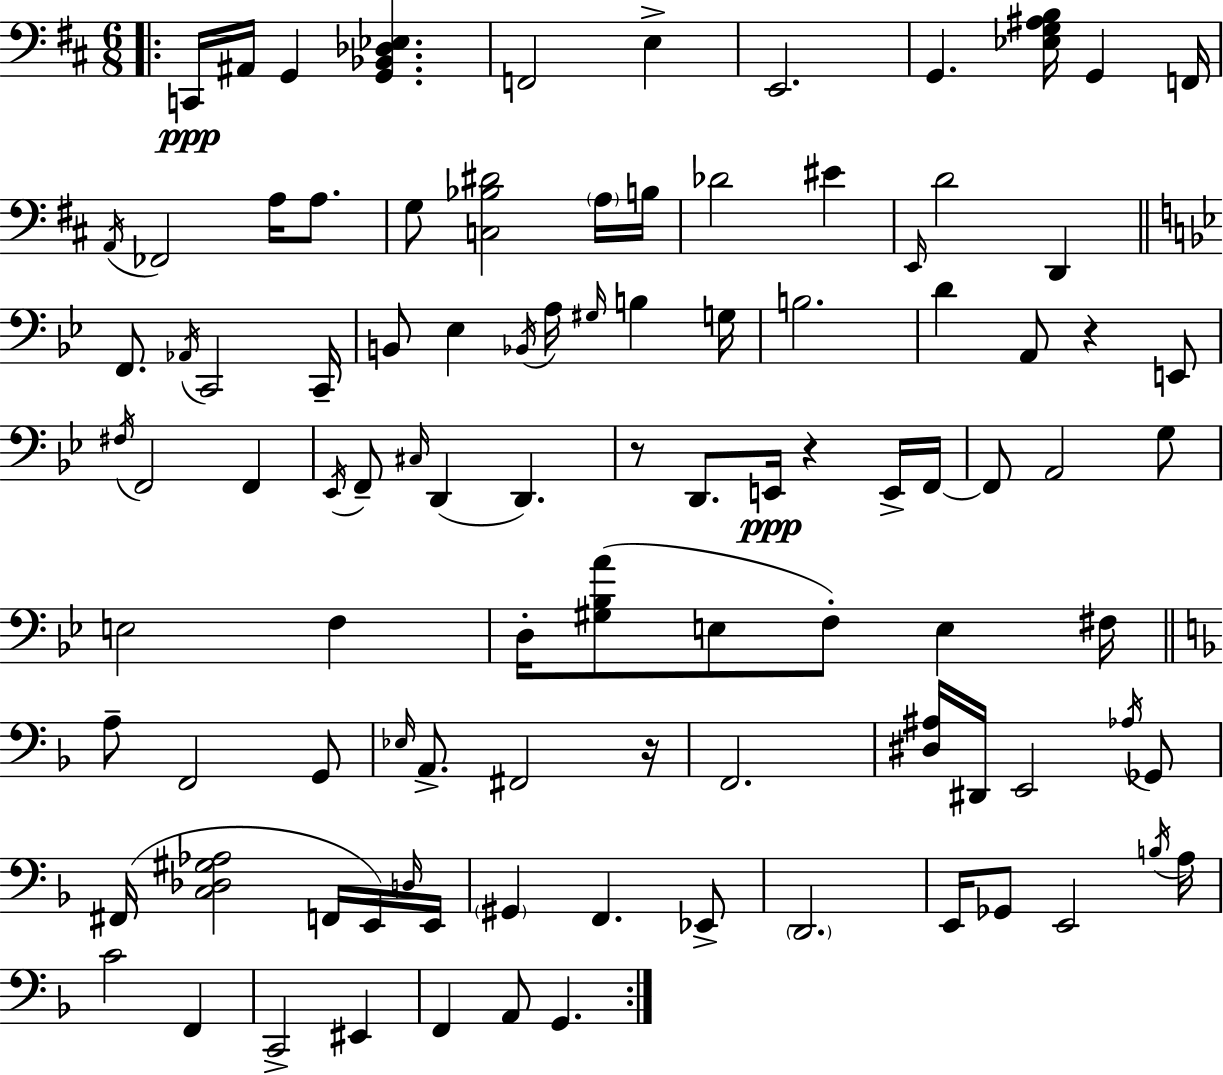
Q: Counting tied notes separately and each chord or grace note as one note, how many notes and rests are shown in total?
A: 100